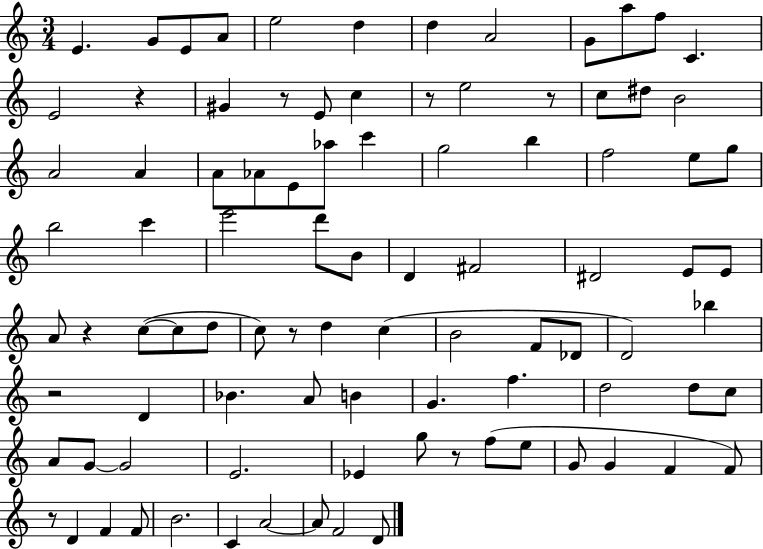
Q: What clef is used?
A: treble